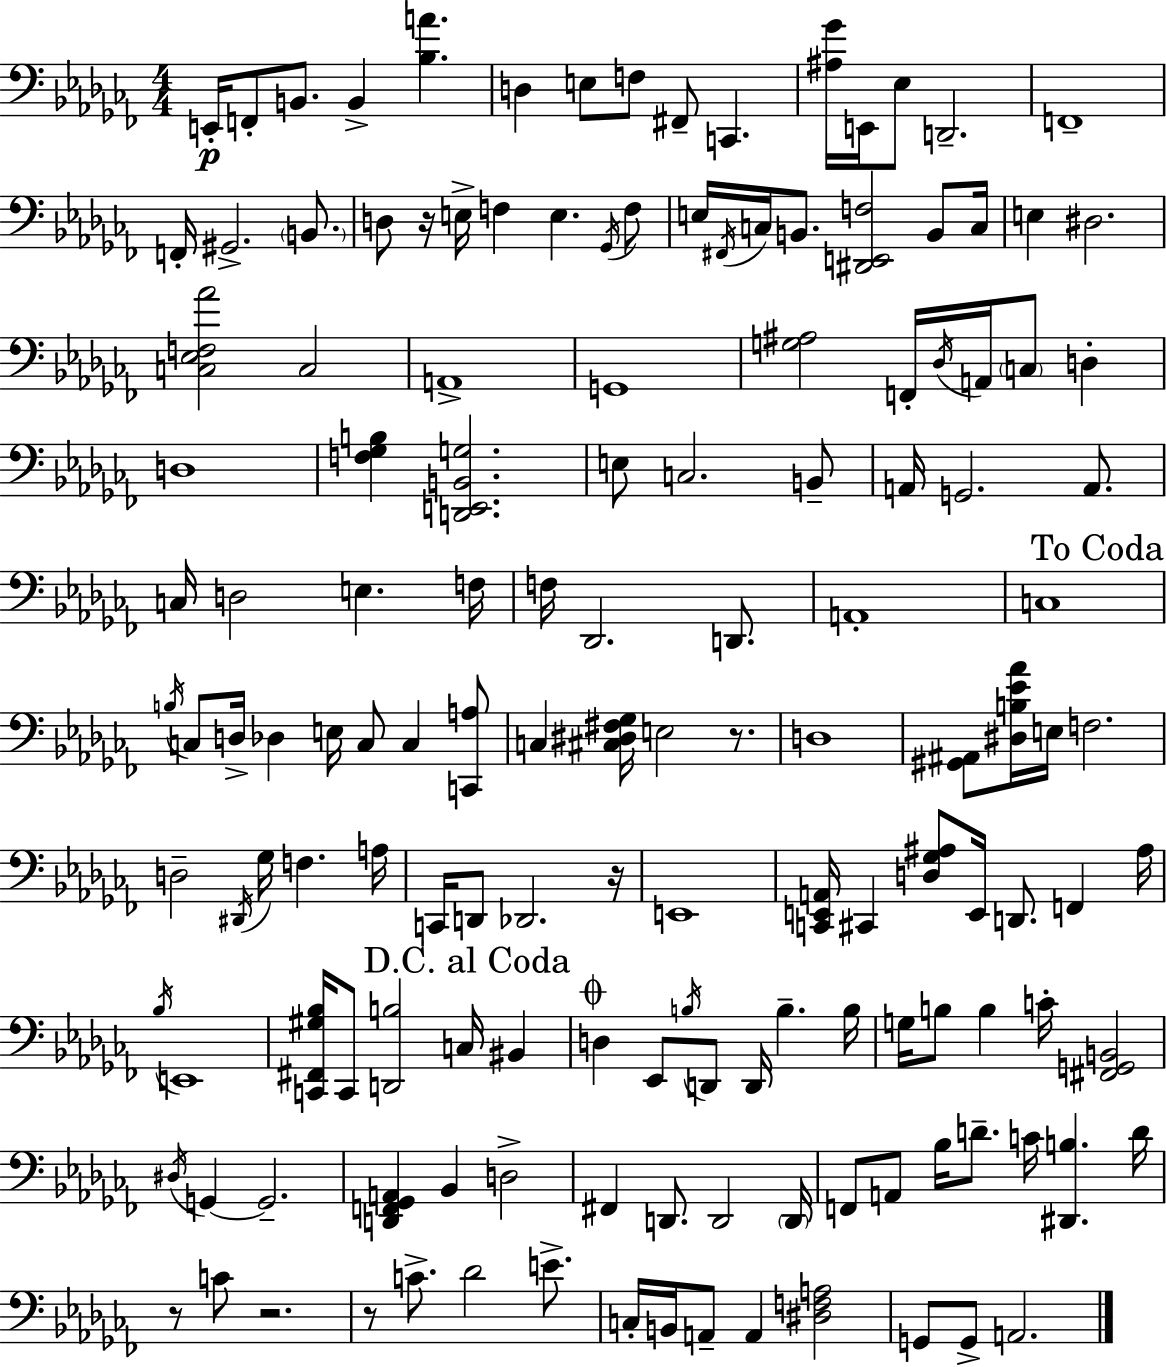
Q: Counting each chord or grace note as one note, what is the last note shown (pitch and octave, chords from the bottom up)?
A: A2